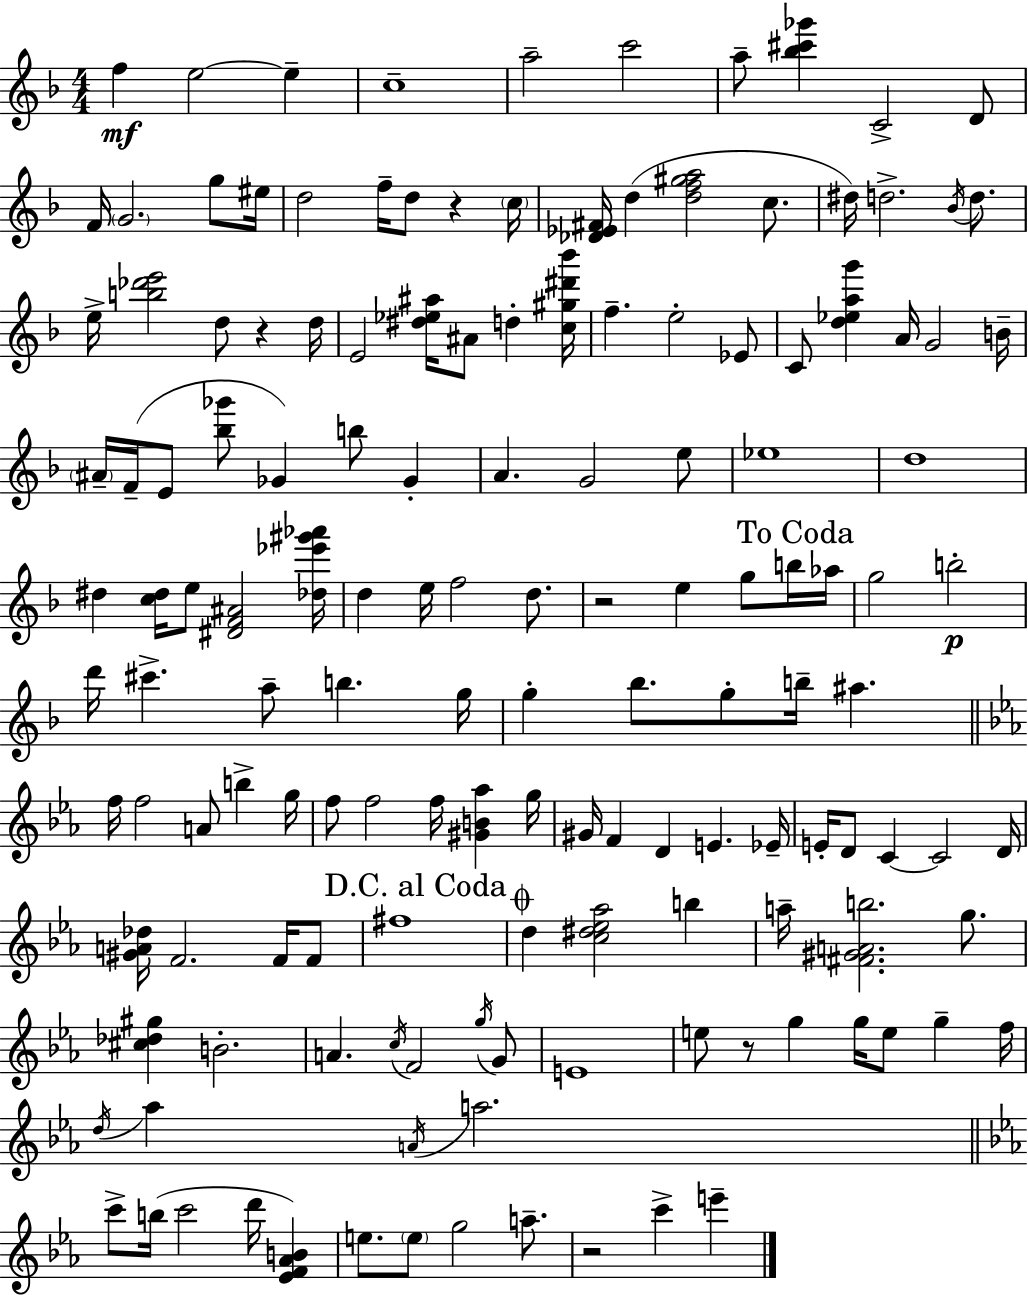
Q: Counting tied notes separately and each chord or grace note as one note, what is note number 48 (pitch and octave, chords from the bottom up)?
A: Gb4